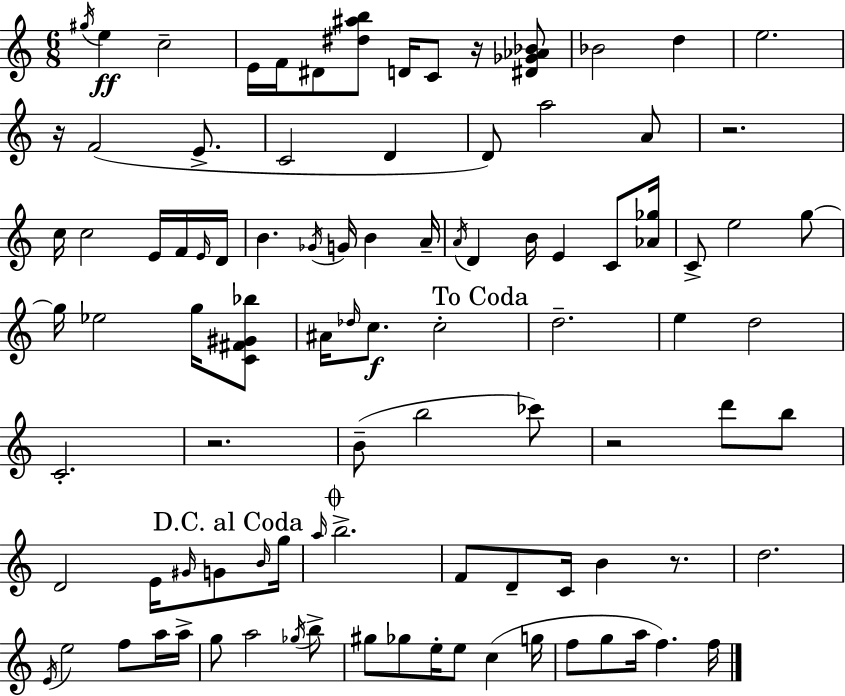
{G#5/s} E5/q C5/h E4/s F4/s D#4/e [D#5,A#5,B5]/e D4/s C4/e R/s [D#4,Gb4,Ab4,Bb4]/e Bb4/h D5/q E5/h. R/s F4/h E4/e. C4/h D4/q D4/e A5/h A4/e R/h. C5/s C5/h E4/s F4/s {E4/s} D4/s B4/q. {Gb4/s} G4/s B4/q A4/s {A4/s} D4/q B4/s E4/q C4/e [Ab4,Gb5]/s C4/e E5/h G5/e G5/s Eb5/h G5/s [C4,F#4,G#4,Bb5]/e A#4/s {Db5/s} C5/e. C5/h D5/h. E5/q D5/h C4/h. R/h. B4/e B5/h Cb6/e R/h D6/e B5/e D4/h E4/s {G#4/s} G4/e {B4/s} G5/s {A5/s} B5/h. F4/e D4/e C4/s B4/q R/e. D5/h. {E4/s} E5/h F5/e A5/s A5/s G5/e A5/h {Gb5/s} B5/e G#5/e Gb5/e E5/s E5/e C5/q G5/s F5/e G5/e A5/s F5/q. F5/s